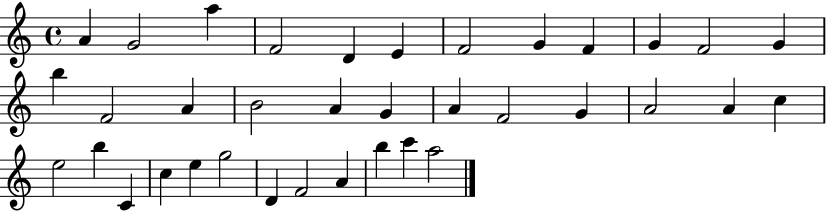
X:1
T:
M:C
L:1/8
K:C
A2 G4 a2 | F4 D2 E2 | F4 G2 F2 | G2 F4 G2 |
b2 F4 A2 | B4 A2 G2 | A2 F4 G2 | A4 A2 c2 |
e4 b2 C2 | c2 e2 g4 | D2 F4 A2 | b2 c'2 a4 |]